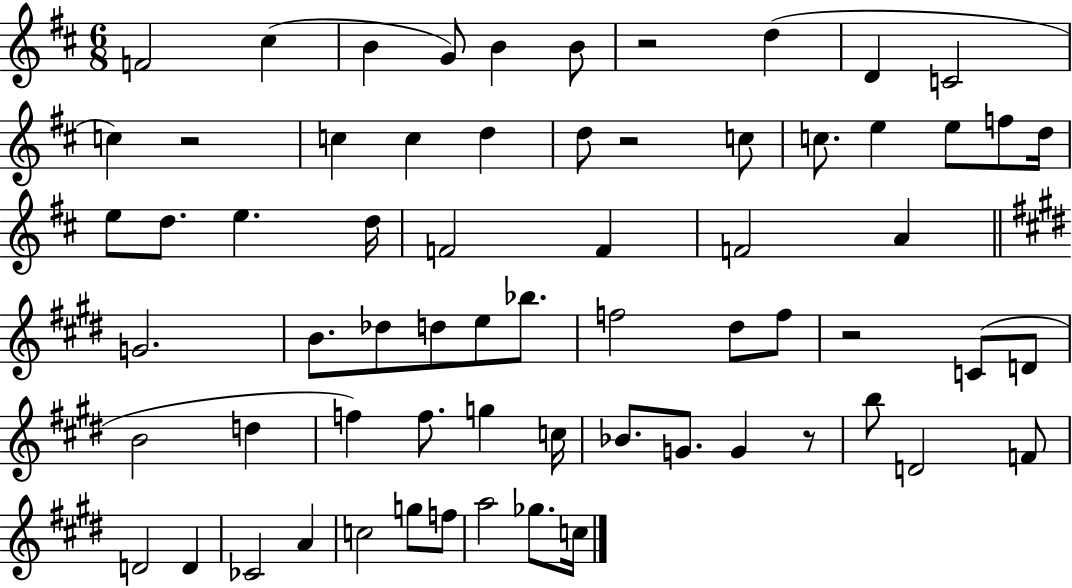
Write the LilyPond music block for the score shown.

{
  \clef treble
  \numericTimeSignature
  \time 6/8
  \key d \major
  f'2 cis''4( | b'4 g'8) b'4 b'8 | r2 d''4( | d'4 c'2 | \break c''4) r2 | c''4 c''4 d''4 | d''8 r2 c''8 | c''8. e''4 e''8 f''8 d''16 | \break e''8 d''8. e''4. d''16 | f'2 f'4 | f'2 a'4 | \bar "||" \break \key e \major g'2. | b'8. des''8 d''8 e''8 bes''8. | f''2 dis''8 f''8 | r2 c'8( d'8 | \break b'2 d''4 | f''4) f''8. g''4 c''16 | bes'8. g'8. g'4 r8 | b''8 d'2 f'8 | \break d'2 d'4 | ces'2 a'4 | c''2 g''8 f''8 | a''2 ges''8. c''16 | \break \bar "|."
}